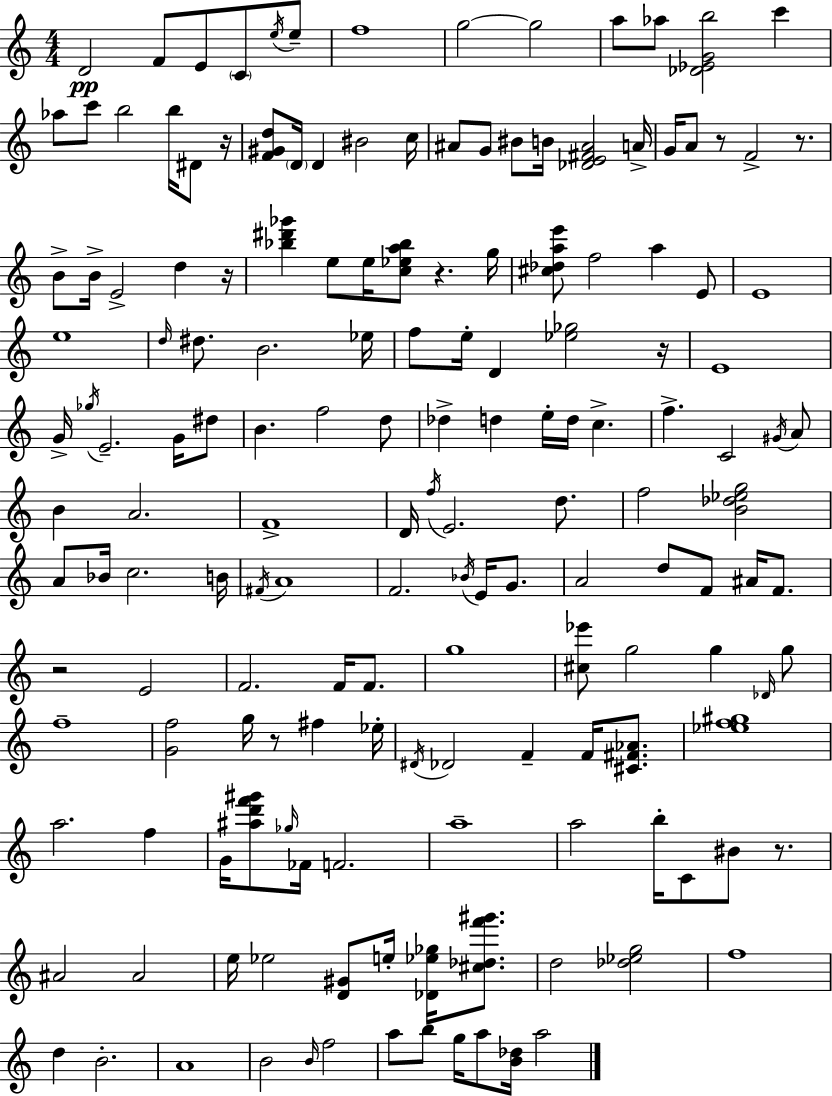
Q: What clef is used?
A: treble